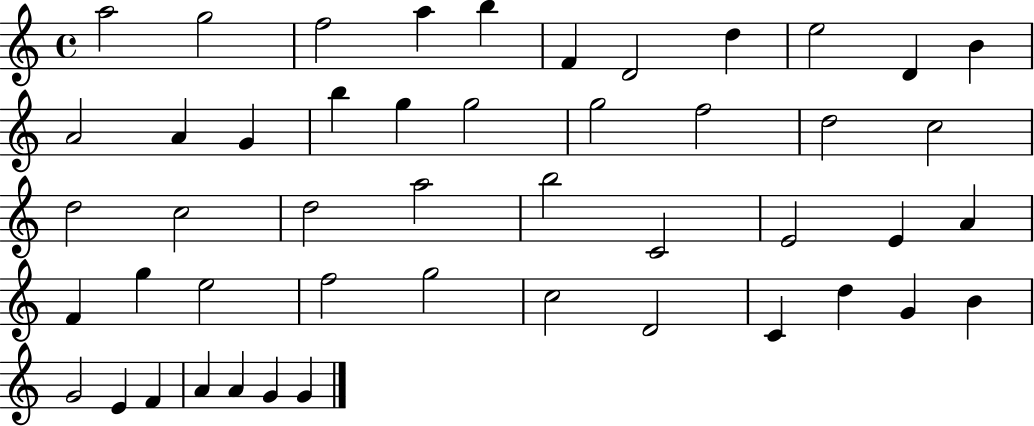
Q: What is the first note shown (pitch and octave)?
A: A5